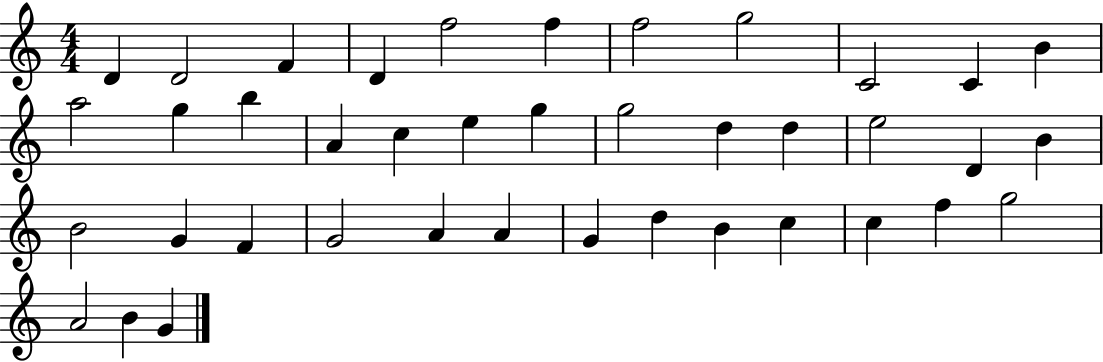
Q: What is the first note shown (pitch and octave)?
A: D4